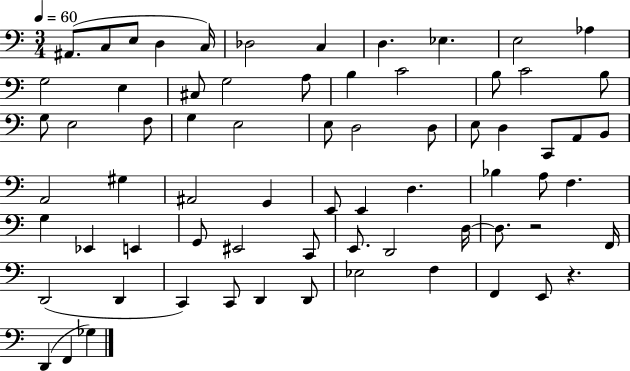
{
  \clef bass
  \numericTimeSignature
  \time 3/4
  \key c \major
  \tempo 4 = 60
  ais,8.( c8 e8 d4 c16) | des2 c4 | d4. ees4. | e2 aes4 | \break g2 e4 | cis8 g2 a8 | b4 c'2 | b8 c'2 b8 | \break g8 e2 f8 | g4 e2 | e8 d2 d8 | e8 d4 c,8 a,8 b,8 | \break a,2 gis4 | ais,2 g,4 | e,8 e,4 d4. | bes4 a8 f4. | \break g4 ees,4 e,4 | g,8 eis,2 c,8 | e,8. d,2 d16~ | d8. r2 f,16 | \break d,2( d,4 | c,4) c,8 d,4 d,8 | ees2 f4 | f,4 e,8 r4. | \break d,4( f,4 ges4) | \bar "|."
}